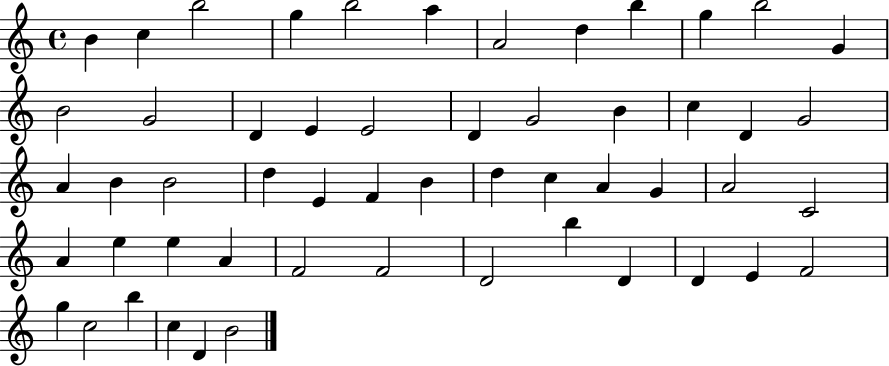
{
  \clef treble
  \time 4/4
  \defaultTimeSignature
  \key c \major
  b'4 c''4 b''2 | g''4 b''2 a''4 | a'2 d''4 b''4 | g''4 b''2 g'4 | \break b'2 g'2 | d'4 e'4 e'2 | d'4 g'2 b'4 | c''4 d'4 g'2 | \break a'4 b'4 b'2 | d''4 e'4 f'4 b'4 | d''4 c''4 a'4 g'4 | a'2 c'2 | \break a'4 e''4 e''4 a'4 | f'2 f'2 | d'2 b''4 d'4 | d'4 e'4 f'2 | \break g''4 c''2 b''4 | c''4 d'4 b'2 | \bar "|."
}